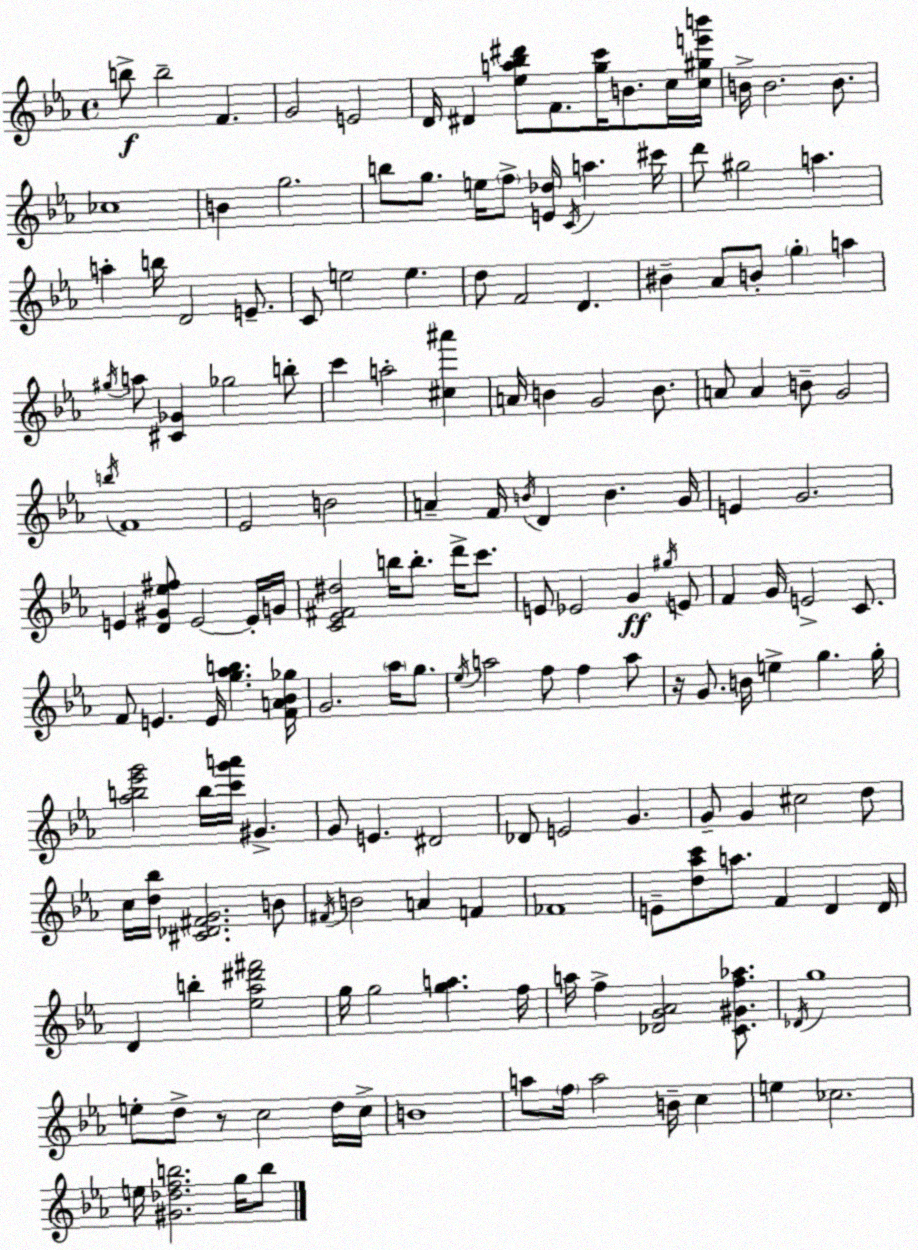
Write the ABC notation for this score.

X:1
T:
M:C
L:1/8
K:Cm
!f!!accent!=b !tenuto!=b4 F3 | G4 =E4 | D/2 ^D2 [e=ab^d'] F3/2 [gc']/2 =B3/2 c/2 [c^g=e'=b']/2 | !accent!=B/2 =B6 =B3/2 |
_c8 | =B2 g6 | =b g3/2 =e/2 !accent!f [=E_d]/2 {/C/2} =a3 ^c'/2 | d' ^g4 =a3 |
.=a2 =b/2 D4 !tenuto!=E3/2 | C =e4 =e3 | d F4 D3 | !tenuto!^B2 A .=B .g2 =a2 |
{/^g/2} =a [^C_G]2 _g4 .=b | c'2 .=a4 [^c^a']2 | =A/2 =B2 G4 =B3/2 | =A =A2 !tenuto!=B G4 |
{/=b/2} F8 | E4 =B4 | !tenuto!=A2 F/2 {/=B/2} D2 =B3 G/2 | =E2 G6 |
=E2 [D^G_e^f] =E4- .=E/2 =G/2 | [CE^F^d]4 =b/2 .=b3/2 !accent!=d'/2 c'3/2 | =E _E4 !ff!G2 {/^g/2} =E | F2 G/2 !accent!=E4 C3/2 |
F =E3 =E/2 [ga=b]3 [F=A_B_g]/2 | G6 a/2 g3/2 | {/e/2} =a4 f f2 =a | z/2 G3/2 =B/2 !accent!=e2 g3 .g/2 |
[a=be'g']4 =b/2 [c'g'=a']/2 !accent!^G3 | G =E3 ^D4 | _D =E4 G3 | !tenuto!G G2 ^c4 d |
c/2 [db]/2 [^C_D^FG]6 =B | {/^F/2} =B4 =A2 =F2 | _F8 | !tenuto!=E [dac'] =a3/2 F2 D2 D/2 |
D2 .=b2 [ea^d'^f']4 | g/2 g4 [g=a]3 f/2 | =a/2 !accent!f2 [_DG_A]4 [C^Gf_a]3/2 | {/_D/2} g8 |
.=e !accent!d z c4 d/2 !accent!c/2 | =B8 | =a f/2 =a4 !tenuto!=B/2 c2 | =e2 _c6 |
=e/2 [^G_df=b]6 =g/2 =b |]